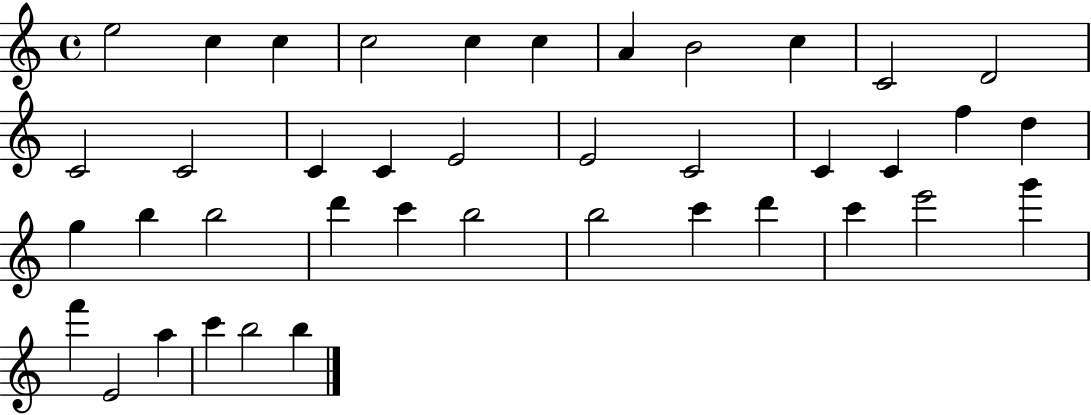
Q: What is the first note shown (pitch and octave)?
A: E5